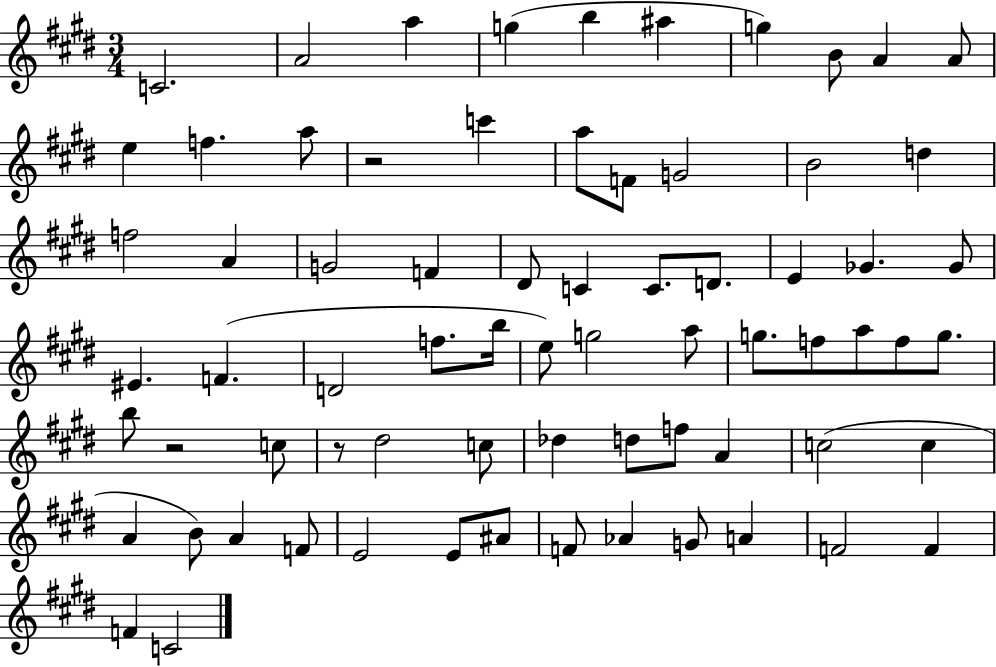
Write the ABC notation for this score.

X:1
T:
M:3/4
L:1/8
K:E
=C6 | A4 a2 | (=g2 b2 ^a2 | =g2) B A2 A |
e2 =f3 a | z4 =c'2 | a =F =G4 | B4 =d2 |
=f4 A2 | =G4 =F2 | D =C2 =C3/2 =D3/2 | E2 _G3 _G |
^E3 (=F3 | =D4 =f3/2 b/2 | e) =g4 a | =g3/2 =f a =f =g3/2 |
b z4 =c | z d4 =c | _d2 =d =f A2 | (=c4 =c2 |
A2 B) A2 =F | E4 E ^A | =F _A2 =G =A2 | =F4 =F2 |
=F2 =C4 |]